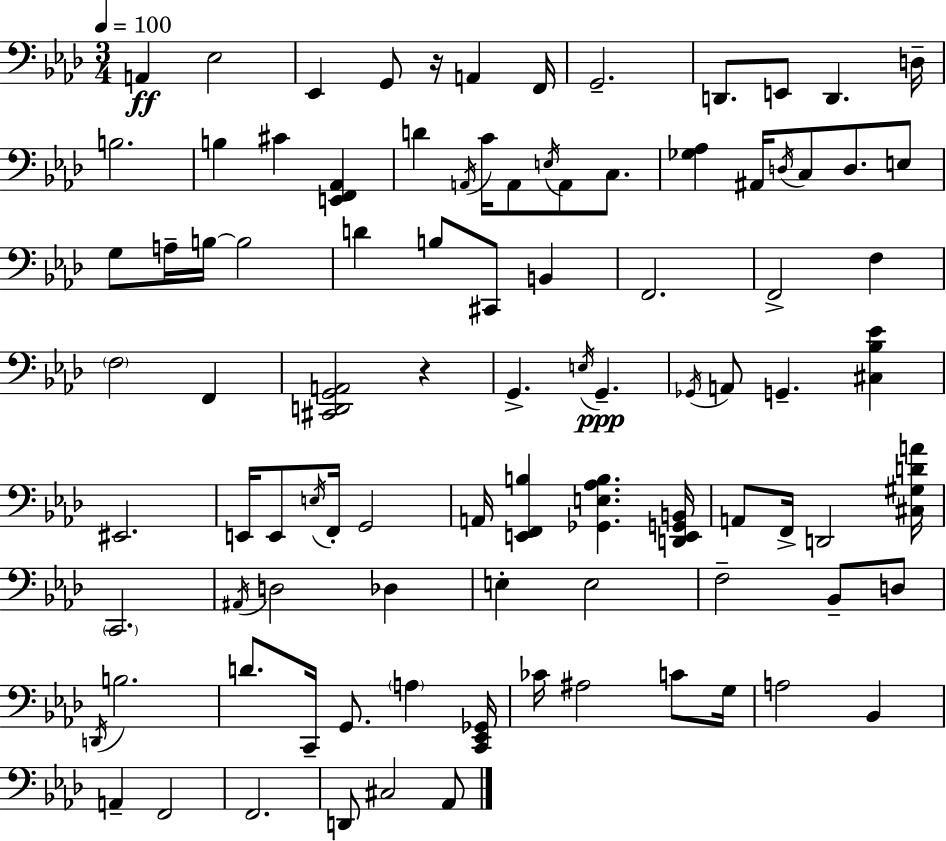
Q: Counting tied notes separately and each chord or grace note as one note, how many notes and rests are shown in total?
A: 93